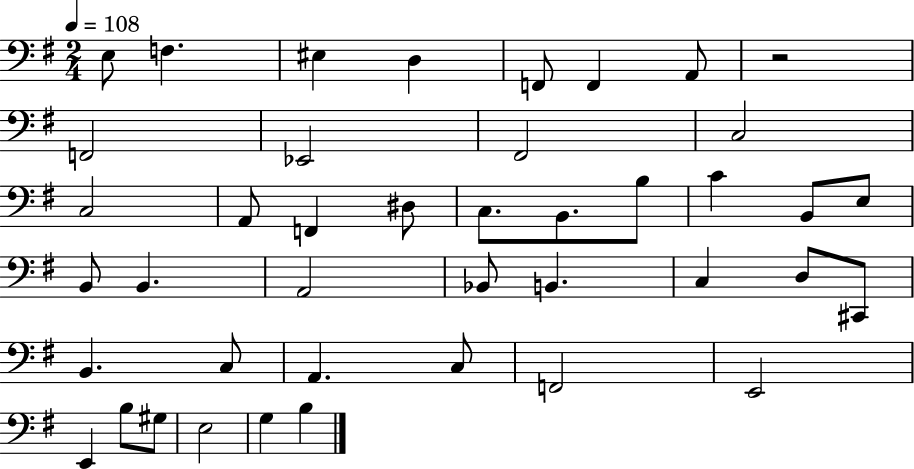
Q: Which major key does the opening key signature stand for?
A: G major